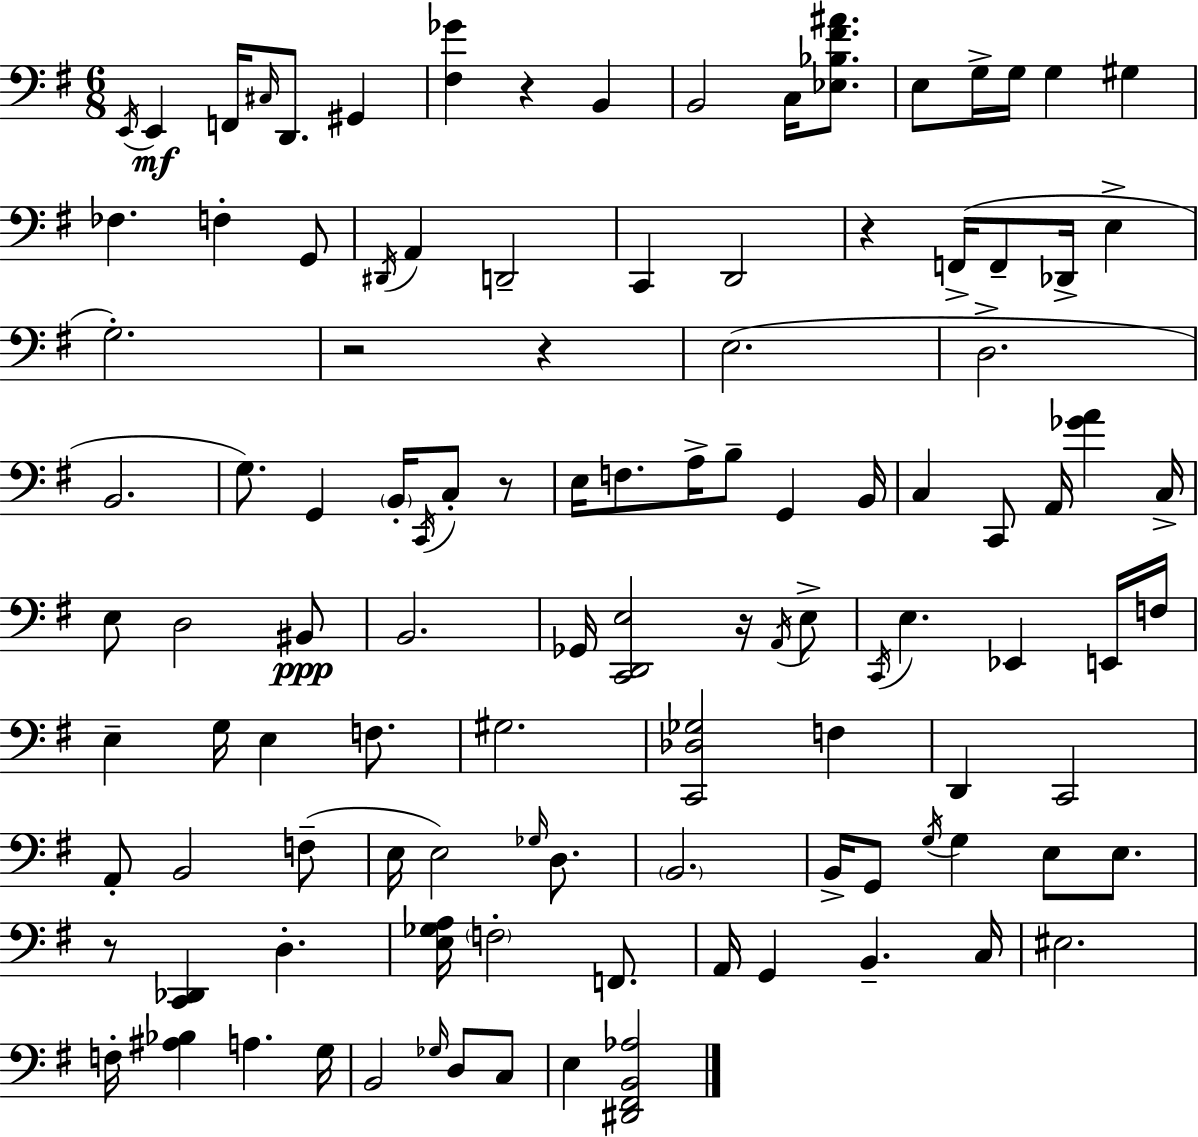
{
  \clef bass
  \numericTimeSignature
  \time 6/8
  \key g \major
  \acciaccatura { e,16 }\mf e,4 f,16 \grace { cis16 } d,8. gis,4 | <fis ges'>4 r4 b,4 | b,2 c16 <ees bes fis' ais'>8. | e8 g16-> g16 g4 gis4 | \break fes4. f4-. g,8 | \acciaccatura { dis,16 } a,4 d,2-- | c,4 d,2 | r4 f,16->( f,8-- des,16-> e4-> | \break g2.-.) | r2 r4 | e2.( | d2.-> | \break b,2. | g8.) g,4 \parenthesize b,16-. \acciaccatura { c,16 } c8-. r8 | e16 f8. a16-> b8-- g,4 b,16 | c4 c,8 a,16 <ges' a'>4 c16-> | \break e8 d2 bis,8\ppp | b,2. | ges,16 <c, d, e>2 r16 \acciaccatura { a,16 } e8-> | \acciaccatura { c,16 } e4. ees,4 e,16 f16 | \break e4-- g16 e4 f8. | gis2. | <c, des ges>2 f4 | d,4 c,2 | \break a,8-. b,2 f8--( | e16 e2) \grace { ges16 } d8. | \parenthesize b,2. | b,16-> g,8 \acciaccatura { g16 } g4 e8 e8. | \break r8 <c, des,>4 d4.-. | <e ges a>16 \parenthesize f2-. f,8. | a,16 g,4 b,4.-- c16 | eis2. | \break f16-. <ais bes>4 a4. g16 | b,2 \grace { ges16 } d8 c8 | e4 <dis, fis, b, aes>2 | \bar "|."
}